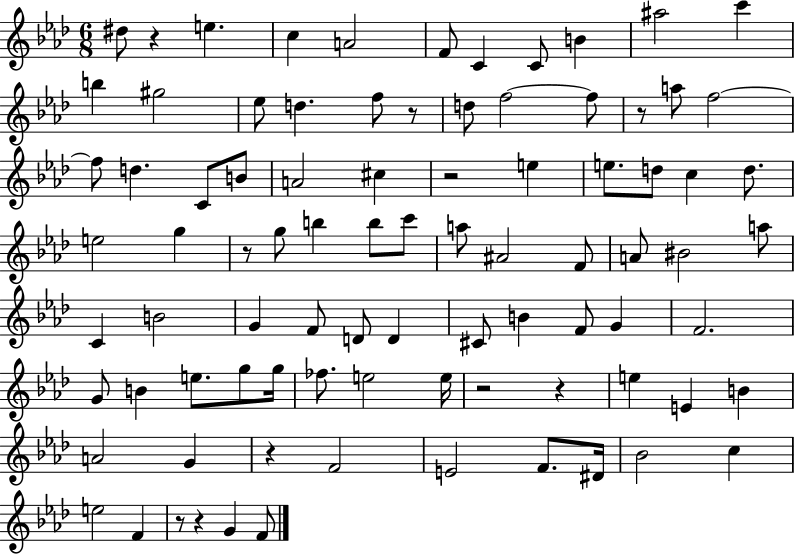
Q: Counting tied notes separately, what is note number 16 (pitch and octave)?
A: D5